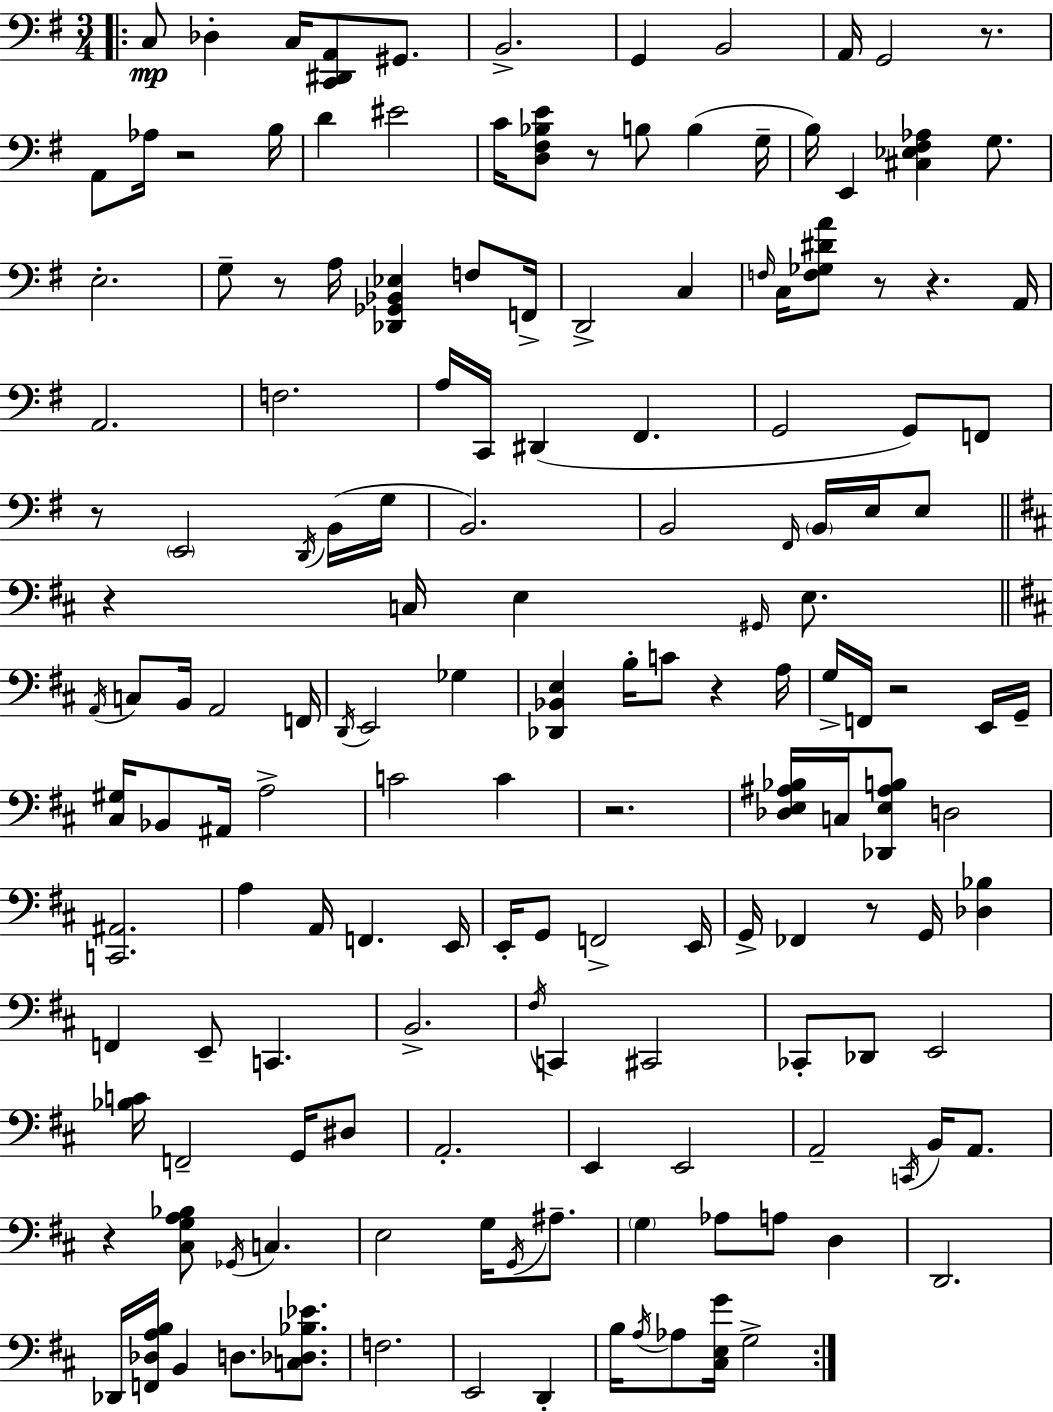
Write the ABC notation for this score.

X:1
T:
M:3/4
L:1/8
K:Em clef=bass
|: !mp!C, ._D,2 C,/2 [C,,^D,,A,,] ^G,,3/2 | !accent!B,,6 | G,,2 B,,4 | A,,/2 G,,4 z3/2 |
A,, _A,/2 z4 B,/2 | D2 ^E4 | C/2 [D,F,_B,E] z =B, (=B,2 !tenuto!G,/2 | B,/2) E,,2 [^C,_E,F,_A,]2 G,3/2 |
.E,6 | !tenuto!G, z A,/2 [_D,,_G,,_B,,_E,]2 =F, !accent!=F,,/2 | !accent!D,,4 C,2 | {=F,/2} C,/2 [=F,_G,^DA] z z3 A,,/2 |
A,,6 | =F,6 | A,/2 C,,/2 (^D,,2 F,,3 | G,,4 G,,) =F,, |
z E,,4 {/D,,/2} (B,,/2 G,/2 | B,,6) | B,,4 {F,,/2} B,,/2 E,/2 E, ||
K:Bm clef=bass
z2 =C,/2 E,2 {^G,,/2} E,3/2 ||
K:Bm clef=bass
{/A,,/2} =C, B,,/2 A,,4 =F,,/2 | {/D,,/2} E,,4 _G,2 | [_D,,_B,,E,]2 .=B,/2 =C z2 A,/2 | !accent!G,/2 =F,,/2 z4 E,,/2 !tenuto!G,,/2 |
[C,^G,]/2 _B,, ^A,,/2 !accent!=A,4 | =C4 =C2 | z6 | [_D,E,^A,_B,]/2 =C,/2 [_D,,E,^A,=B,] =D,4 |
[=C,,^A,,]6 | A,2 A,,/2 =F,,3 E,,/2 | .E,,/2 G,, !accent!=F,,4 E,,/2 | !accent!G,,/2 _F,,2 z G,,/2 [_D,_B,]2 |
=F,,2 !tenuto!E,, =C,,3 | !accent!B,,6 | {/F,/2} =C,,2 ^C,,4 | ._C,, _D,, E,,4 |
[_B,=C]/2 !tenuto!=F,,4 G,,/2 ^D, | .A,,6 | E,,2 E,,4 | !tenuto!A,,4 {/=C,,/2} B,,/2 A,,3/2 |
z2 [C,G,A,_B,] {/_G,,/2} =C,3 | E,4 G,/2 {/G,,/2} !tenuto!^A,3/2 | G,2 _A, =A, D,2 | D,,6 |
_D,,/2 [=F,,_D,A,B,]/2 B,,2 =D,3/2 [=C,_D,_B,_E]3/2 | =F,6 | E,,4 .D,,2 | B,/2 {/A,/2} _A, [C,E,G]/2 !accent!G,4 :|